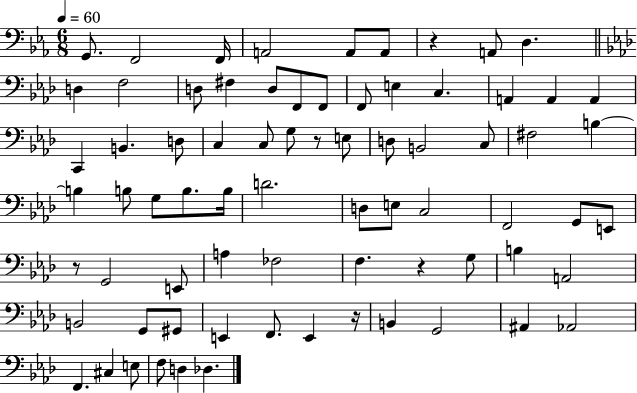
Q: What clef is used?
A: bass